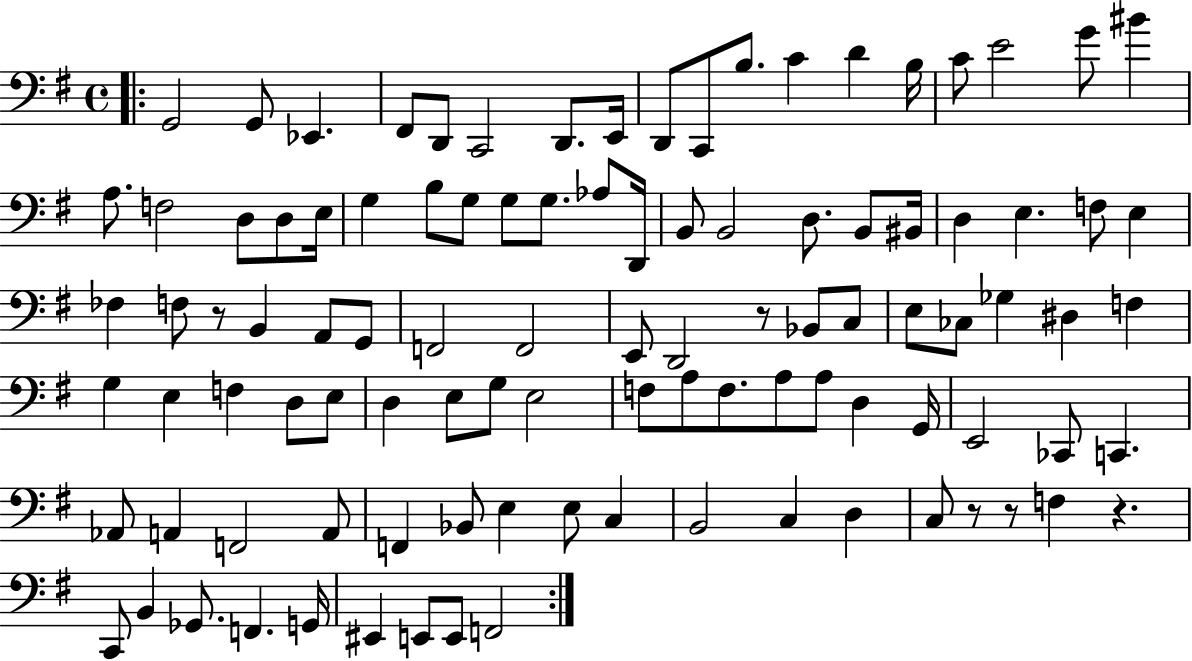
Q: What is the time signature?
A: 4/4